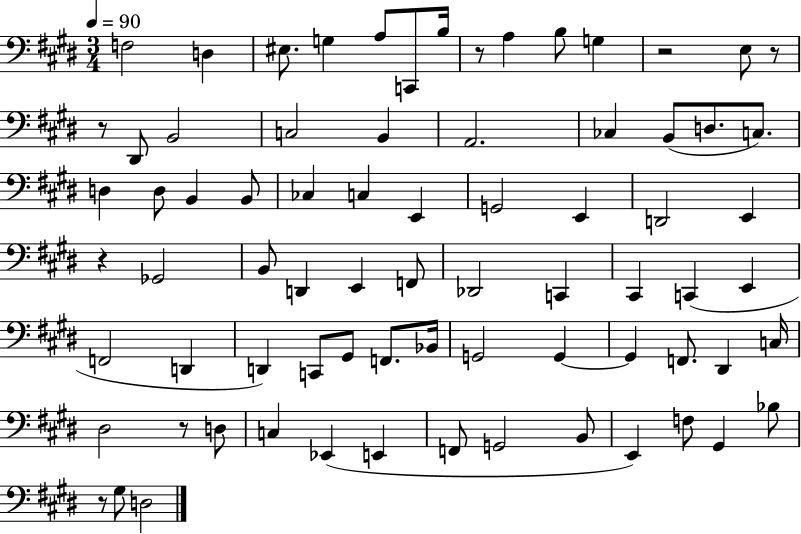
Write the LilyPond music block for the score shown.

{
  \clef bass
  \numericTimeSignature
  \time 3/4
  \key e \major
  \tempo 4 = 90
  f2 d4 | eis8. g4 a8 c,8 b16 | r8 a4 b8 g4 | r2 e8 r8 | \break r8 dis,8 b,2 | c2 b,4 | a,2. | ces4 b,8( d8. c8.) | \break d4 d8 b,4 b,8 | ces4 c4 e,4 | g,2 e,4 | d,2 e,4 | \break r4 ges,2 | b,8 d,4 e,4 f,8 | des,2 c,4 | cis,4 c,4( e,4 | \break f,2 d,4 | d,4) c,8 gis,8 f,8. bes,16 | g,2 g,4~ | g,4 f,8. dis,4 c16 | \break dis2 r8 d8 | c4 ees,4( e,4 | f,8 g,2 b,8 | e,4) f8 gis,4 bes8 | \break r8 gis8 d2 | \bar "|."
}